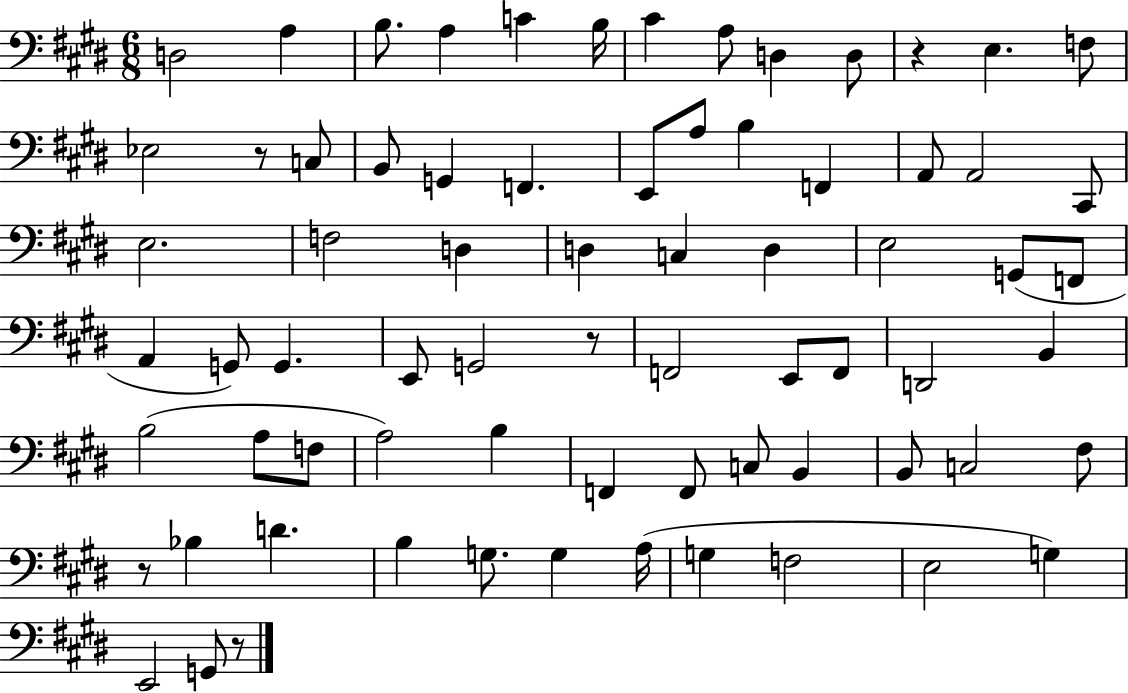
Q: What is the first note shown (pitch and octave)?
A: D3